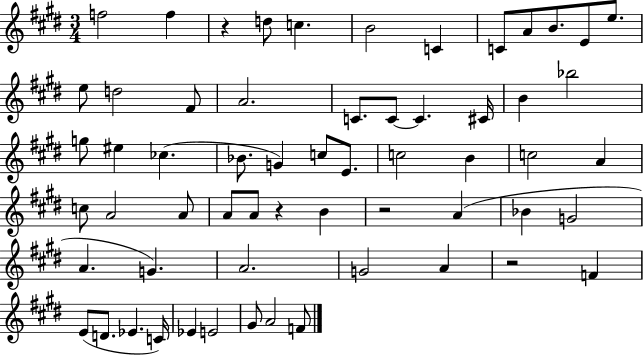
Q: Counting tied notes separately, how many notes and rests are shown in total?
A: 60